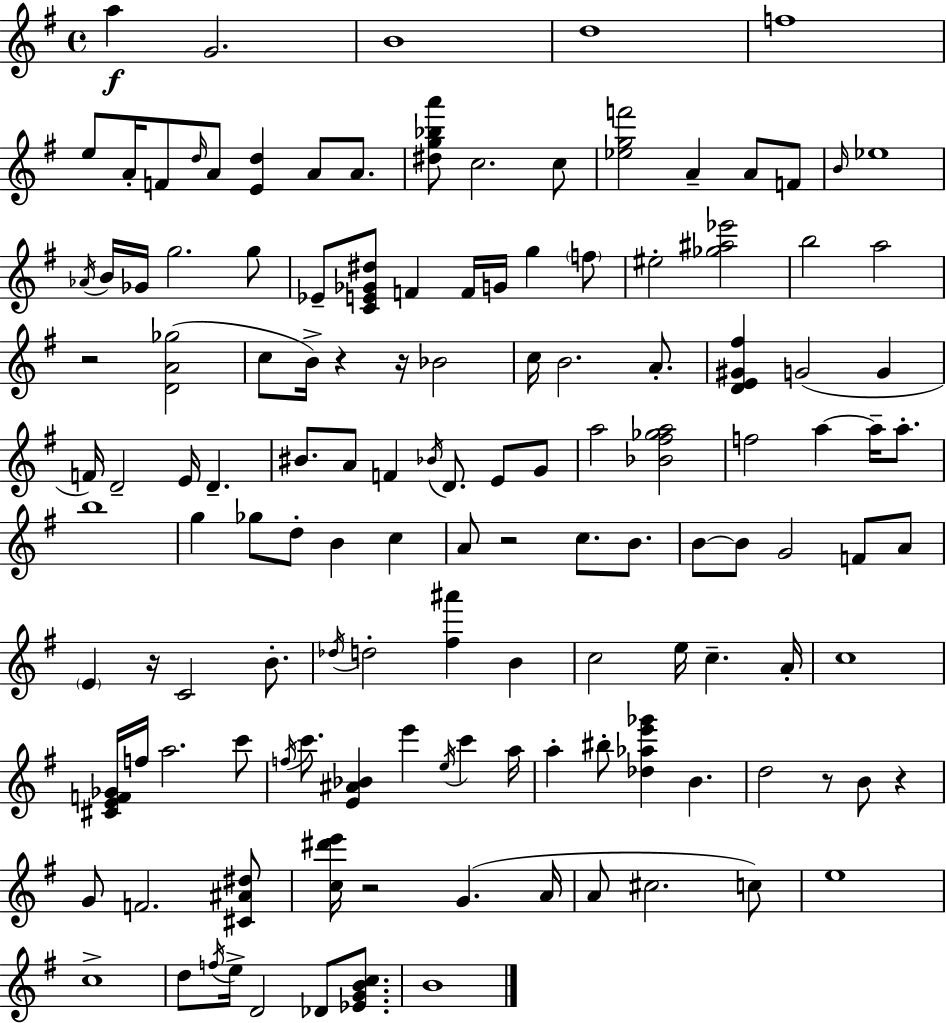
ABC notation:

X:1
T:
M:C
L:1/8
K:G
!f!a2 G6 | B8 | d8 | =f8 |
e .A/2 =F {d/2} A [Ed]2 A A3/2 | [^dg_ba'] c6 c | [_eg=f']4 !tenuto!A2 A =F | {B/2} _e8 |
{/_A/2} B/2 _G/2 =g6 =g | !tenuto!_E [C=E_G^d] =F2 =F/2 =G/2 =g2 =f | .^e4 [_g^a_e']4 | b4 a4 |
z4 ([DA_g]4 | c !accent!B/2) z2 z/2 _B4 | c/2 B6 .A3/2 | [DE^Gf]2 (=G4 =G2 |
=F/2) !tenuto!D4 E/2 !tenuto!D3 | ^B3/2 A =F2 {/_B/2} D3/2 E G | a4 [_Bf_ga]4 | =f4 a2- !tenuto!a/2 .a3/2 |
b8 | g2 _g .d B2 c2 | A z4 c3/2 B3/2 | B- B G4 =F A |
E2 z/2 C4 .B3/2 | {/_d/2} .=d4 [f^a']2 B2 | c4 e/2 !tenuto!c3 .A/2 | c8 |
[^CE=F_G]/2 =f/2 a6 =c' | {/=f/2} c'3/2 [E^A_B]2 e'2 {/e/2} c'2 =a/2 | .a2 .^b [_d_ae'_g']2 =B3 | d4 z B z2 |
G =F6 [^C^A^d] | [c^d'e']/2 z4 (G3 A/2 | A ^c6 =c) | e8 |
!accent!c8 | d {/=f/2} !accent!e/2 D4 _D [_EGBc]3/2 | B8 |]